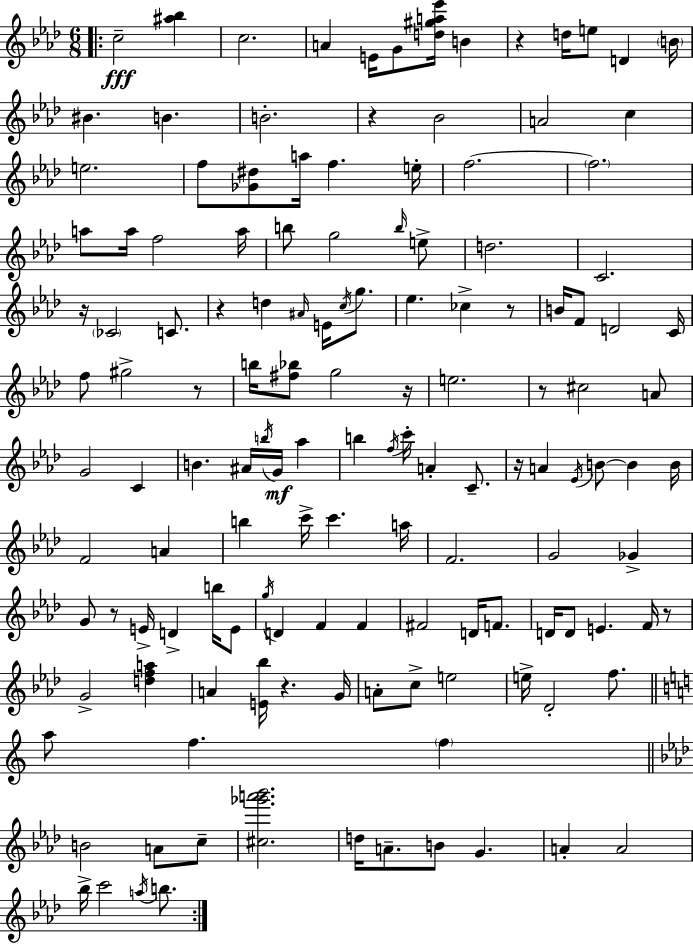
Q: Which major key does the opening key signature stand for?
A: Ab major